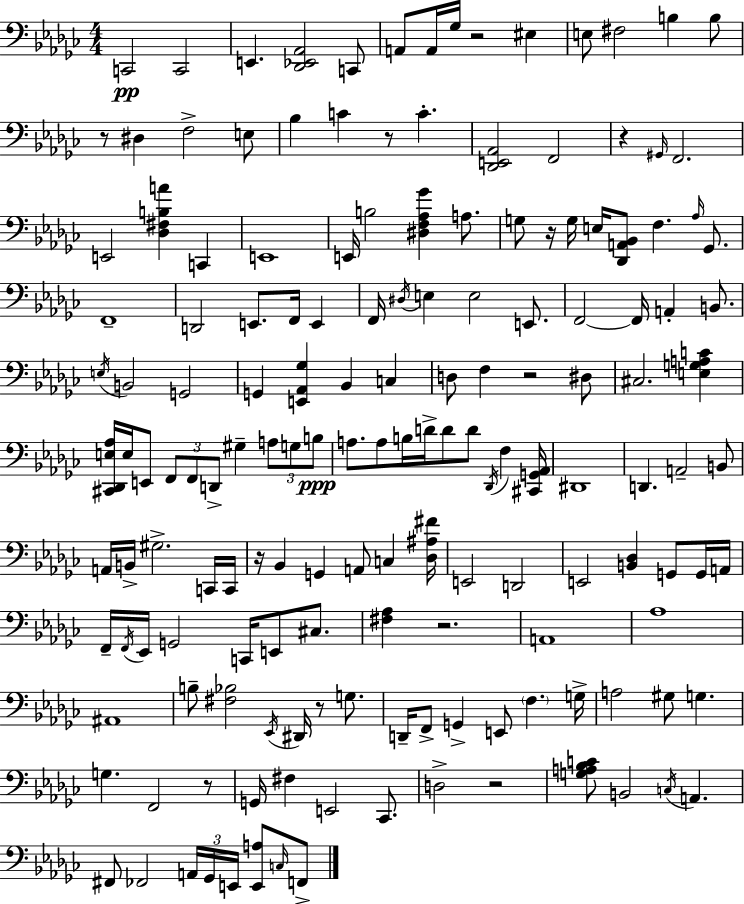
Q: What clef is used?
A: bass